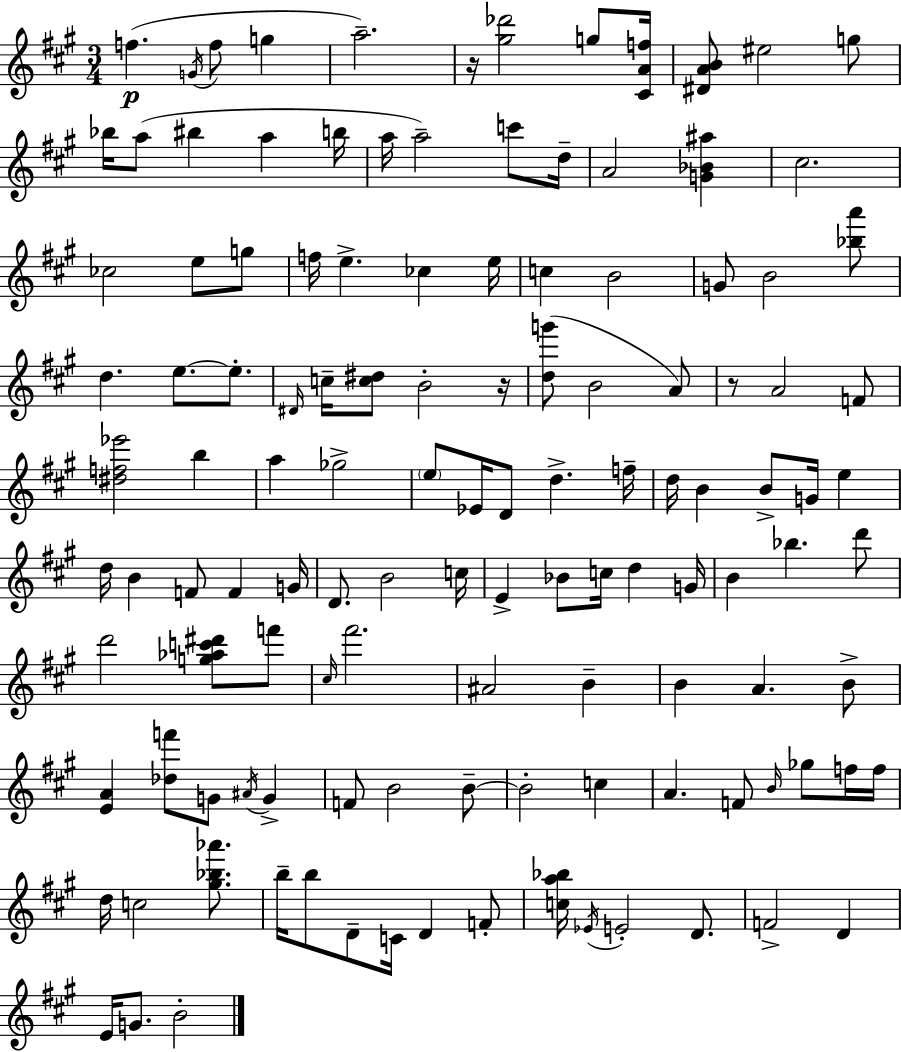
{
  \clef treble
  \numericTimeSignature
  \time 3/4
  \key a \major
  f''4.(\p \acciaccatura { g'16 } f''8 g''4 | a''2.--) | r16 <gis'' des'''>2 g''8 <cis' a' f''>16 | <dis' a' b'>8 eis''2 g''8 | \break bes''16 a''8( bis''4 a''4 b''16 | a''16 a''2--) c'''8 d''16-- | a'2 <g' bes' ais''>4 | cis''2. | \break ces''2 e''8 g''8 | f''16 e''4.-> ces''4 e''16 | c''4 b'2 | g'8 b'2 <bes'' a'''>8 | \break d''4. e''8.~ e''8.-. | \grace { dis'16 } c''16-- <c'' dis''>8 b'2-. r16 | <d'' g'''>8( b'2 a'8) | r8 a'2 f'8 | \break <dis'' f'' ees'''>2 b''4 | a''4 ges''2-> | \parenthesize e''8 ees'16 d'8 d''4.-> f''16-- | d''16 b'4 b'8-> g'16 e''4 | \break d''16 b'4 f'8 f'4 g'16 | d'8. b'2 c''16 | e'4-> bes'8 c''16 d''4 g'16 | b'4 bes''4. d'''8 | \break d'''2 <g'' aes'' c''' dis'''>8 f'''8 | \grace { cis''16 } fis'''2. | ais'2 b'4-- | b'4 a'4. b'8-> | \break <e' a'>4 <des'' f'''>8 g'8 \acciaccatura { ais'16 } g'4-> | f'8 b'2 b'8--~ | b'2-. c''4 | a'4. f'8 \grace { b'16 } ges''8 f''16 f''16 | \break d''16 c''2 <gis'' bes'' aes'''>8. | b''16-- b''8 d'8-- c'16 d'4 f'8-. | <c'' a'' bes''>16 \acciaccatura { ees'16 } e'2-. d'8. | f'2-> d'4 | \break e'16 g'8. b'2-. | \bar "|."
}